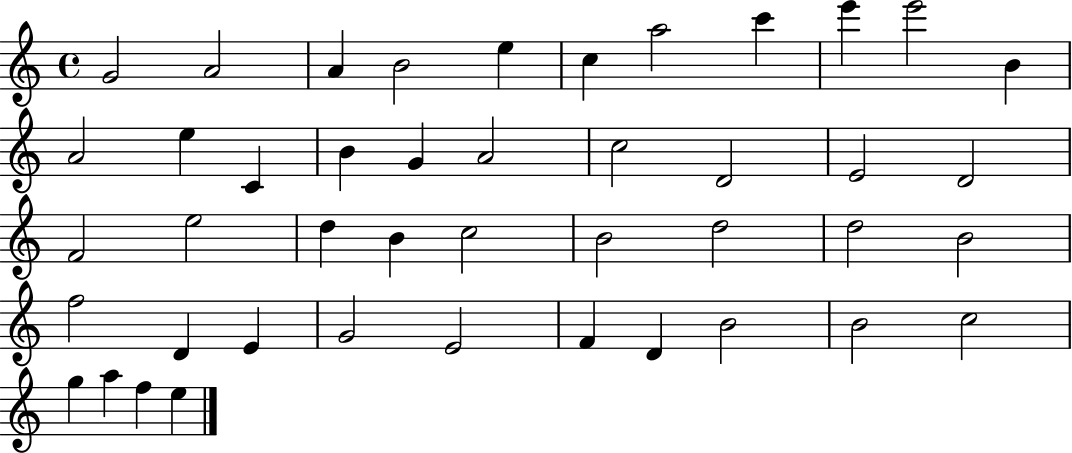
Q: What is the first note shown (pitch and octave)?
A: G4